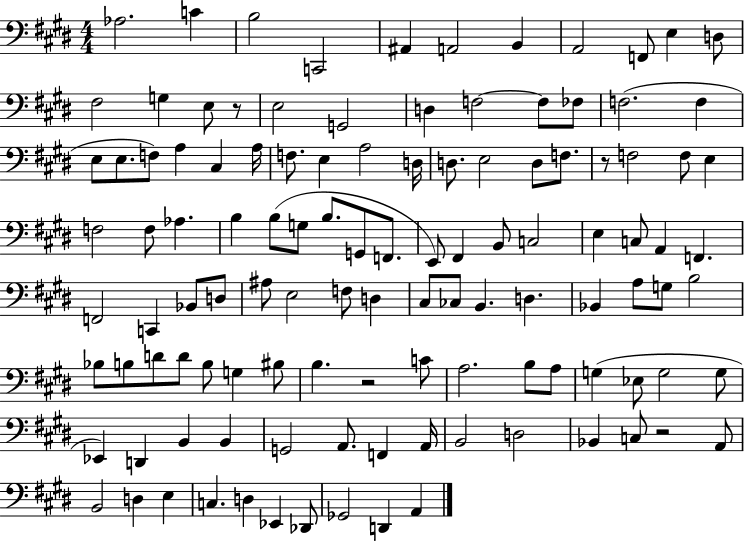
{
  \clef bass
  \numericTimeSignature
  \time 4/4
  \key e \major
  aes2. c'4 | b2 c,2 | ais,4 a,2 b,4 | a,2 f,8 e4 d8 | \break fis2 g4 e8 r8 | e2 g,2 | d4 f2~ f8 fes8 | f2.( f4 | \break e8 e8. f8) a4 cis4 a16 | f8. e4 a2 d16 | d8. e2 d8 f8. | r8 f2 f8 e4 | \break f2 f8 aes4. | b4 b8( g8 b8. g,8 f,8. | e,8) fis,4 b,8 c2 | e4 c8 a,4 f,4. | \break f,2 c,4 bes,8 d8 | ais8 e2 f8 d4 | cis8 ces8 b,4. d4. | bes,4 a8 g8 b2 | \break bes8 b8 d'8 d'8 b8 g4 bis8 | b4. r2 c'8 | a2. b8 a8 | g4( ees8 g2 g8 | \break ees,4) d,4 b,4 b,4 | g,2 a,8. f,4 a,16 | b,2 d2 | bes,4 c8 r2 a,8 | \break b,2 d4 e4 | c4. d4 ees,4 des,8 | ges,2 d,4 a,4 | \bar "|."
}